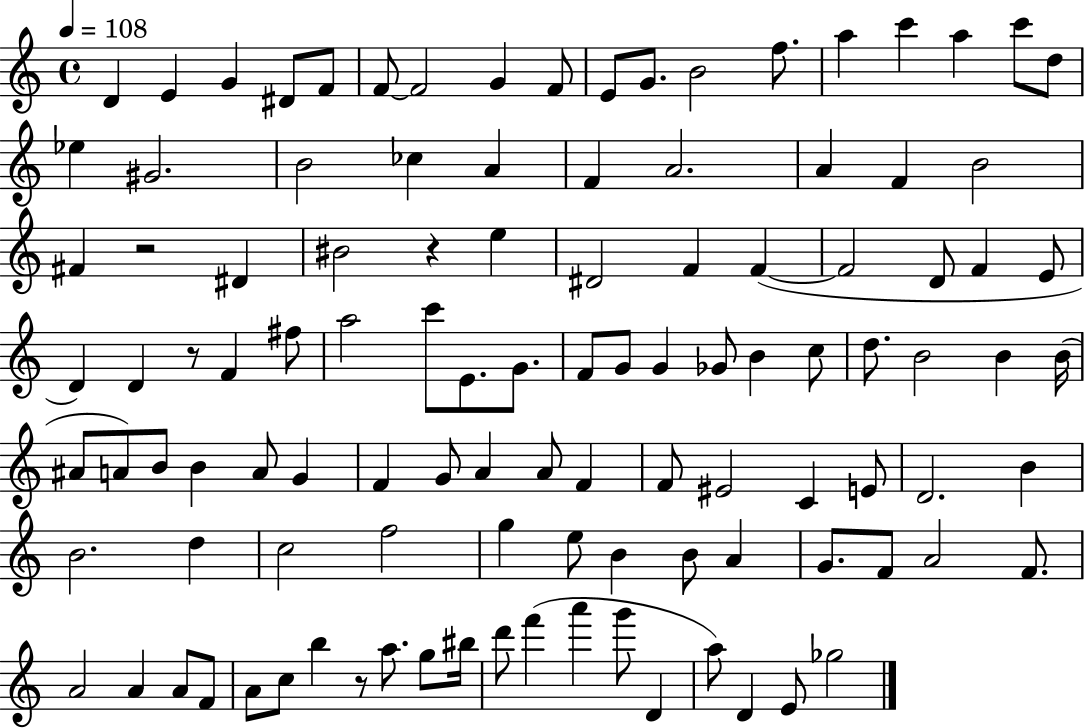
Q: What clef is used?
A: treble